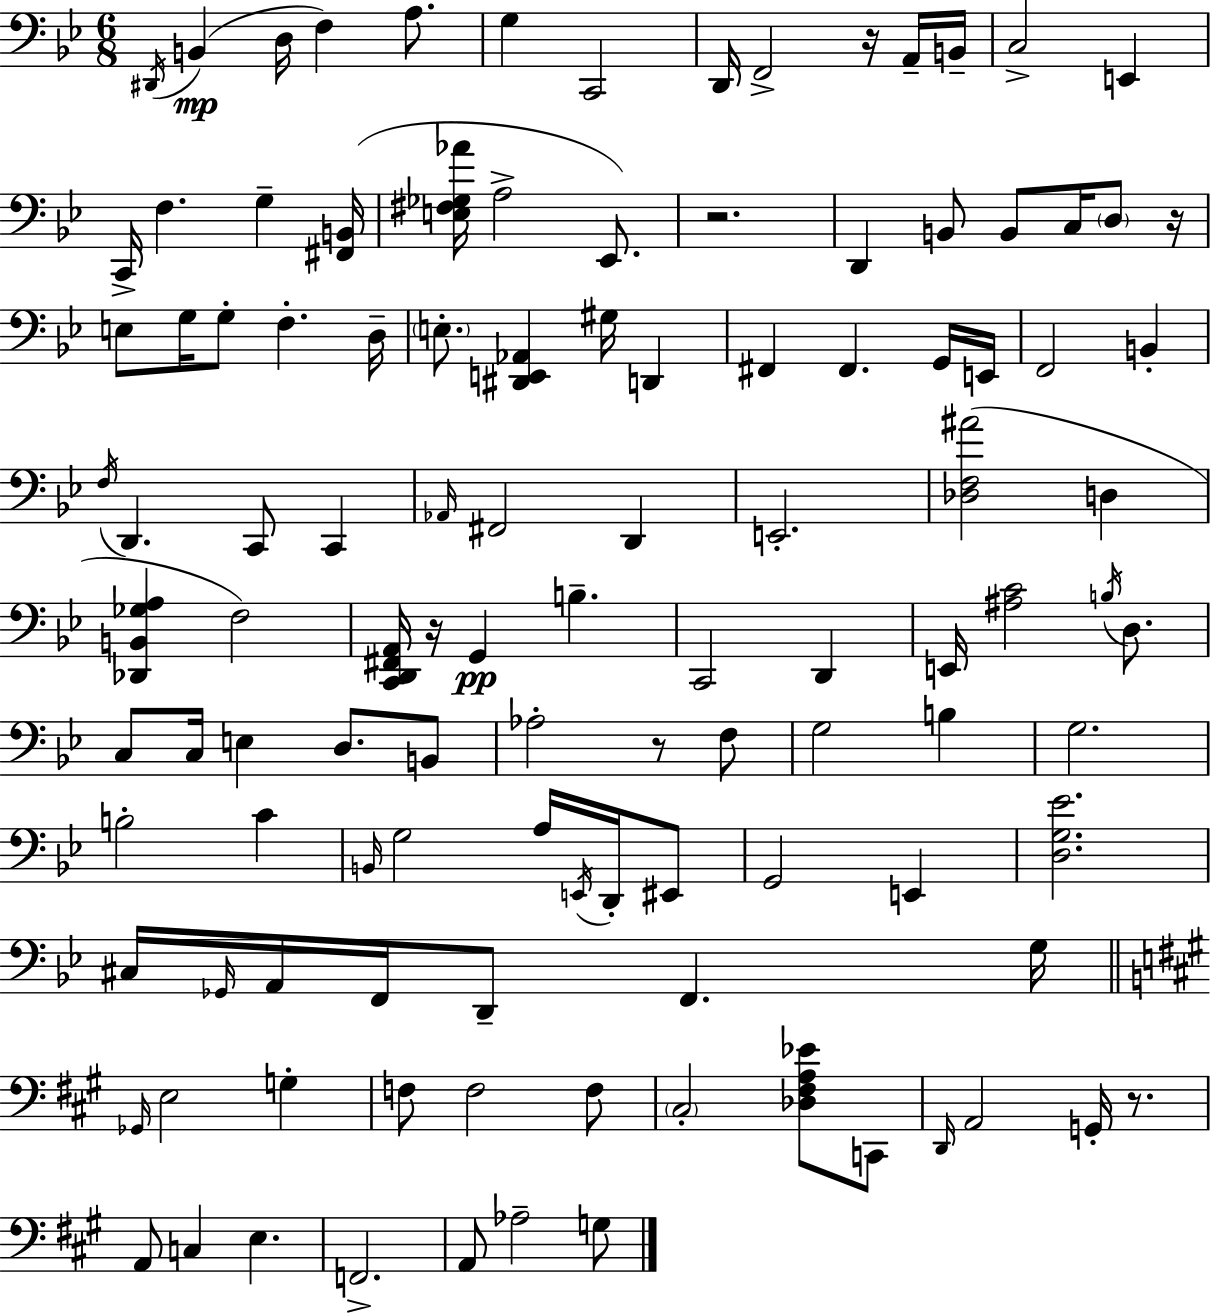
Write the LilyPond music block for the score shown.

{
  \clef bass
  \numericTimeSignature
  \time 6/8
  \key g \minor
  \acciaccatura { dis,16 }\mp b,4( d16 f4) a8. | g4 c,2 | d,16 f,2-> r16 a,16-- b,16-- | c2-> e,4 | \break c,16-> f4. g4-- <fis, b,>16( | <e fis ges aes'>16 a2-> ees,8.) | r2. | d,4 b,8 b,8 c16 \parenthesize d8 r16 | \break e8 g16 g8-. f4.-. d16-- | \parenthesize e8.-. <dis, e, aes,>4 gis16 d,4 | fis,4 fis,4. g,16 e,16 | f,2 b,4-. | \break \acciaccatura { f16 } d,4. c,8 c,4 | \grace { aes,16 } fis,2 d,4 | e,2.-. | <des f ais'>2( d4 | \break <des, b, ges a>4 f2) | <c, d, fis, a,>16 r16 g,4\pp b4.-- | c,2 d,4 | e,16 <ais c'>2 \acciaccatura { b16 } d8. | \break c8 c16 e4 d8. b,8 | aes2-. r8 f8 | g2 b4 | g2. | \break b2-. c'4 | \grace { b,16 } g2 a16 \acciaccatura { e,16 } d,16-. eis,8 | g,2 e,4 | <d g ees'>2. | \break cis16 \grace { ges,16 } a,16 f,16 d,8-- f,4. g16 | \bar "||" \break \key a \major \grace { ges,16 } e2 g4-. | f8 f2 f8 | \parenthesize cis2-. <des fis a ees'>8 c,8 | \grace { d,16 } a,2 g,16-. r8. | \break a,8 c4 e4. | f,2.-> | a,8 aes2-- g8 | \bar "|."
}